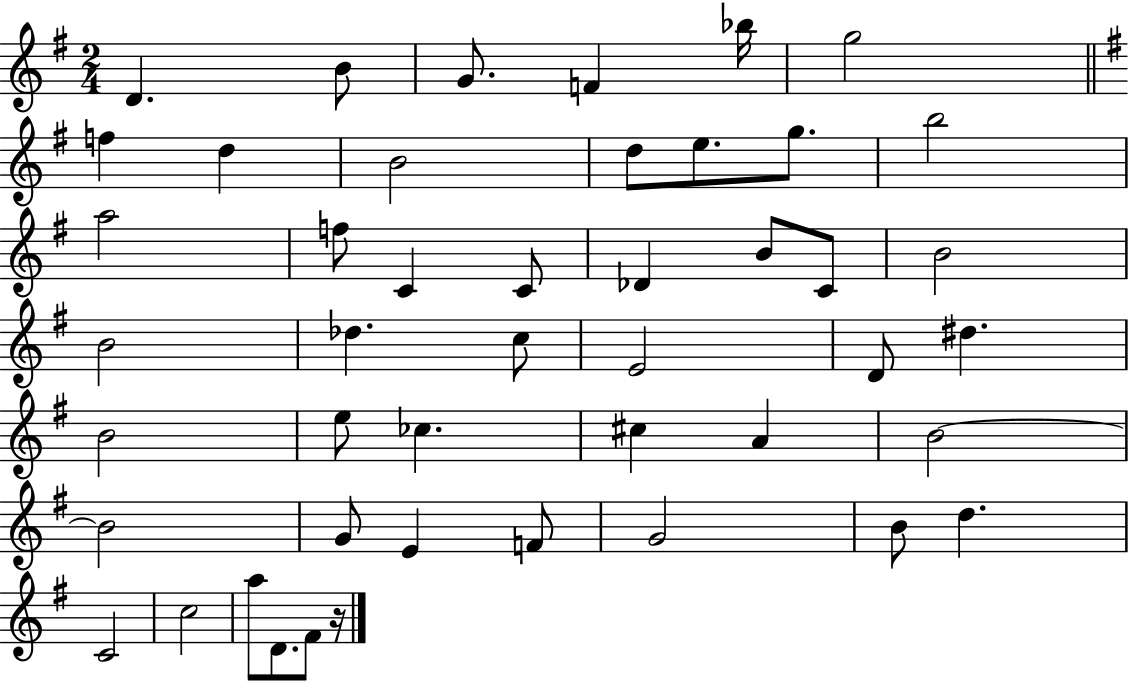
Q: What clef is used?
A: treble